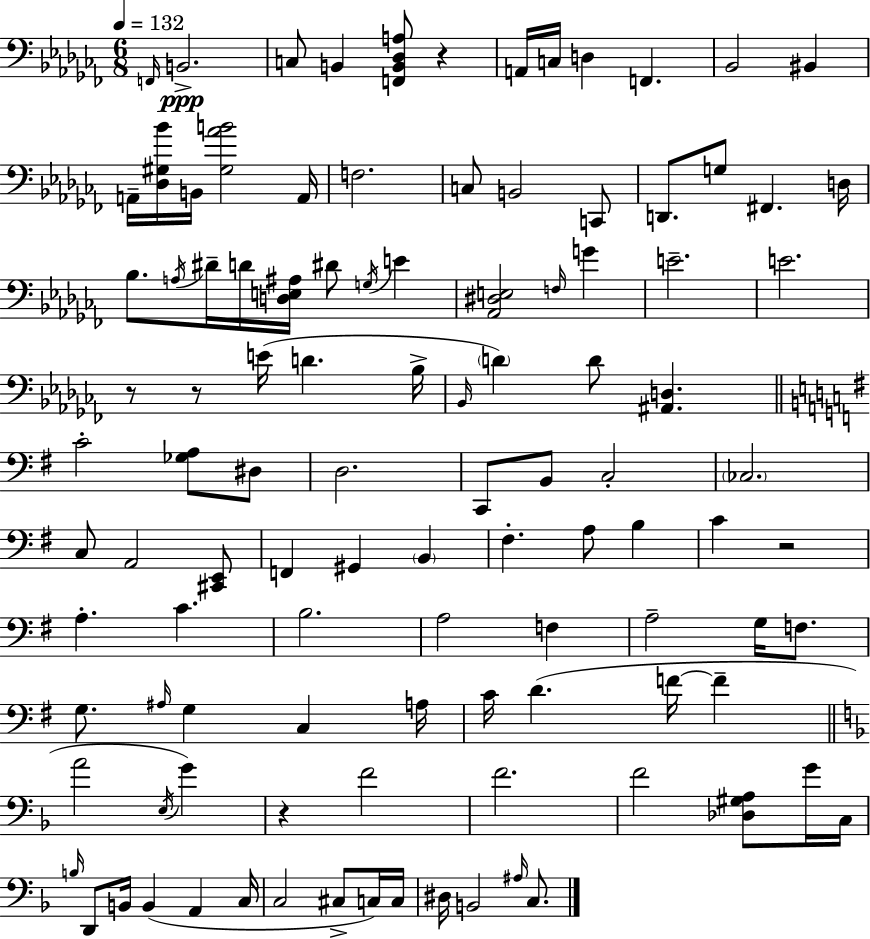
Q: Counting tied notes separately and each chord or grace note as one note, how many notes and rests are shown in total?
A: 107